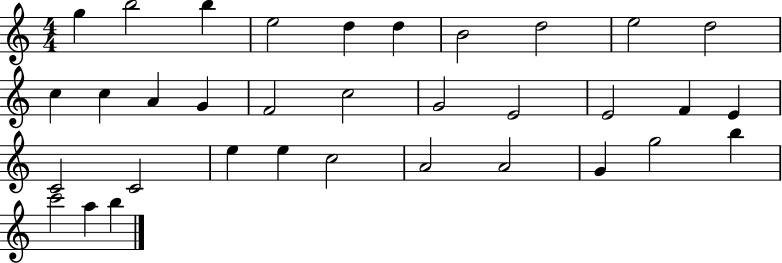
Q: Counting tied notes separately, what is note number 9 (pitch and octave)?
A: E5